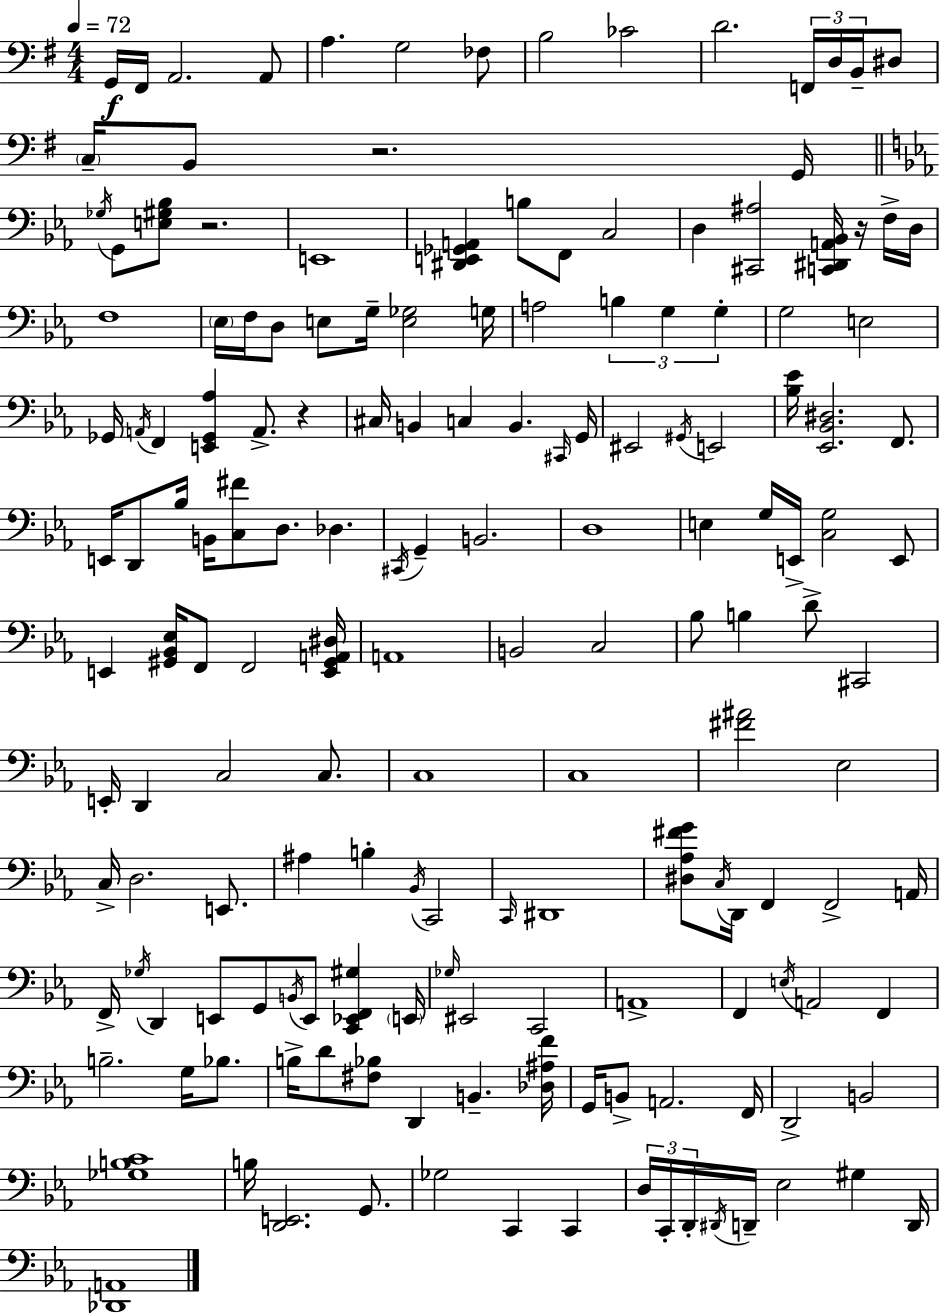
X:1
T:
M:4/4
L:1/8
Q:1/4=72
K:G clef=bass
!f!G,,/2 F,,/2 A,,6 A,, | A,3 G,4 _F, | B,4 _C4 | D6 (3=F,,/2 D,/2 !tenuto!B,,/2 ^D, |
!tenuto!C,/2 B,, z6 G,,/2 ||
K:Eb clef=bass
{/_G,/2} =G,, [=E,^G,B,] z6 | =E,,8 | [^D,,=E,,_G,,=A,,]2 =B, F,, C,4 | D,2 [^C,,^A,]4 [=C,,^D,,=A,,B,,]/2 z/2 !accent!F,/2 =D,/2 |
F,8 | E,/2 F,/2 D, =E, !tenuto!G,/2 [=E,_G,]4 =G,/2 | =A,4 (3=B,2 G,2 .G,2 | G,4 =E,4 |
_G,,/2 {/=A,,/2} F,,2 [=E,,_G,,_A,]2 !accent!=A,,3/2 z2 | ^C,/2 =B,,2 =C,2 =B,,3 {^C,,/2} G,,/2 | ^E,,4 {/^G,,/2} =E,,4 | [B,E]/2 [E,,B,,^D,]6 F,,3/2 |
=E,,/2 D,, B,/2 =B,,/2 [C,^F] D,3/2 _D,3 | {/^C,,/2} !tenuto!G,,2 =B,,6 | D,8 | =E,2 G,/2 !accent!=E,,/2 [C,G,]4 =E,, |
=E,,2 [^G,,B,,_E,]/2 F,, F,,4 [=E,,^G,,=A,,^D,]/2 | =A,,8 | =B,,4 C,4 | B, =B,2 !accent!D ^C,,4 |
.=E,,/2 D,,2 C,4 C,3/2 | C,8 | C,8 | [^F^A]4 E,4 |
!accent!C,/2 D,6 =E,,3/2 | ^A,2 .=B,2 {/_B,,/2} C,,4 | {C,,/2} ^D,,8 | [^D,A,^FG] {/C,/2} =D,,/2 =F,,2 !accent!=F,,4 =A,,/2 |
!accent!F,,/2 {/_G,/2} D,,2 =E,, =G,, {/=B,,/2} =E,, [C,,_E,,F,,^G,]2 =E,,/2 | {_G,/2} ^E,,4 C,,4 | !accent!=A,,8 | F,,2 {/=E,/2} =A,,4 F,,2 |
!tenuto!=B,6 G,/2 _B,3/2 | !accent!=B,/2 D [^F,_B,] D,,2 !tenuto!=B,,3 [_D,^A,=F]/2 | G,,/2 !accent!=B,, =A,,6 F,,/2 | !accent!D,,4 =B,,4 |
[_G,=B,C]8 | =B,/2 [D,,=E,,]6 G,,3/2 | _G,4 C,,2 C,,2 | (3D,/2 .C,,/2 .D,,/2 {/^D,,/2} !tenuto!=D,,/2 E,4 ^G,2 =D,,/2 |
[_D,,=A,,]8 |]